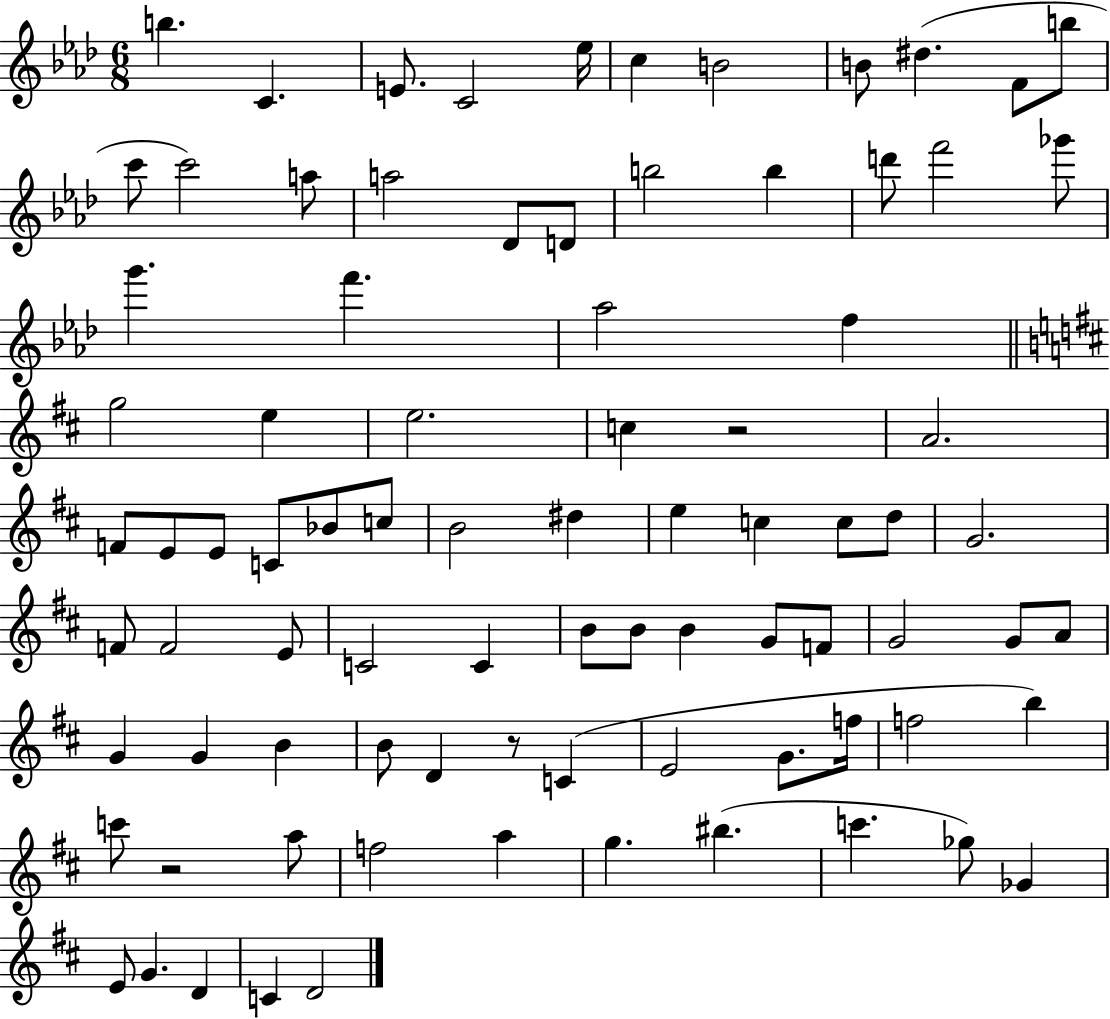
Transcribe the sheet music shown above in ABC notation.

X:1
T:
M:6/8
L:1/8
K:Ab
=b3 C3 | =E3/2 C4 _e/2 | c2 =B4 | =B (^d3 F =b |
c' c'4) =a | =a4 D =D | =b4 =b2 | =d' f'4 _g' |
g'3 f'3 | a4 f2 ||
K:Bm
g4 e2 | e6 | =c2 z4 | A6 |
=F E E =C _B =c | B4 ^d2 | e2 =c2 =c d | G6 |
=F =F4 E | =C4 =C2 | B B B2 G =F | G4 G A |
G2 G2 B2 | B D2 z (=C2 | E4 G3/2 =f/2 | =f4 b2) |
=c' z4 a | =f4 a2 | g3 (^b3 | =c'3 _g) _G2 |
E G3 D2 | =C2 D4 |]